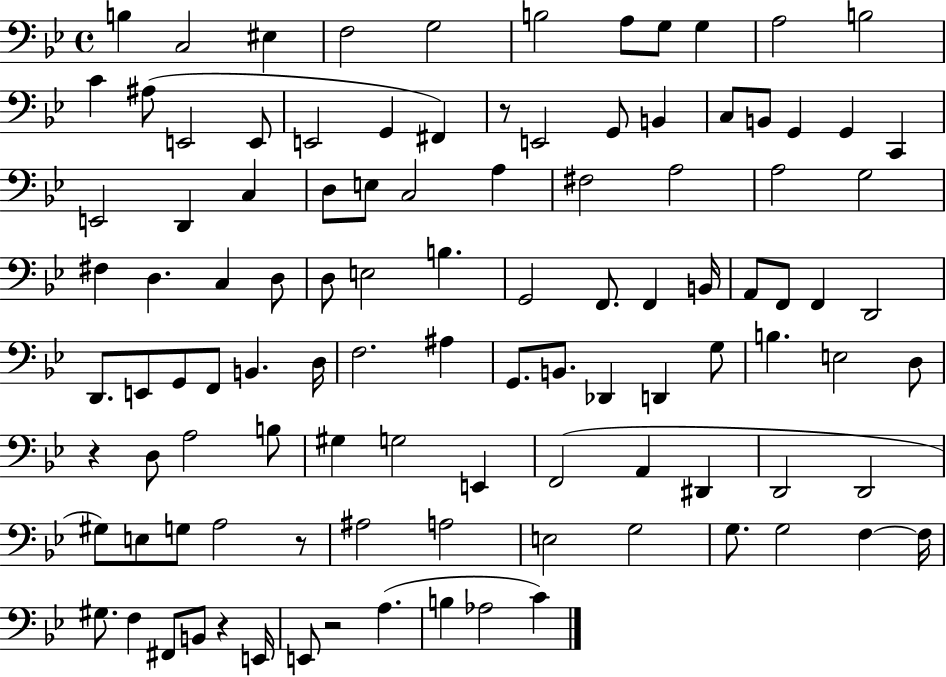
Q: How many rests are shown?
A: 5